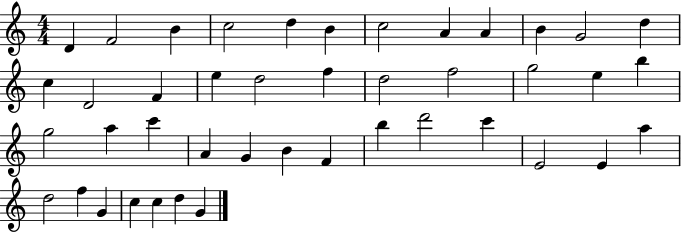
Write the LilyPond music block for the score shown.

{
  \clef treble
  \numericTimeSignature
  \time 4/4
  \key c \major
  d'4 f'2 b'4 | c''2 d''4 b'4 | c''2 a'4 a'4 | b'4 g'2 d''4 | \break c''4 d'2 f'4 | e''4 d''2 f''4 | d''2 f''2 | g''2 e''4 b''4 | \break g''2 a''4 c'''4 | a'4 g'4 b'4 f'4 | b''4 d'''2 c'''4 | e'2 e'4 a''4 | \break d''2 f''4 g'4 | c''4 c''4 d''4 g'4 | \bar "|."
}